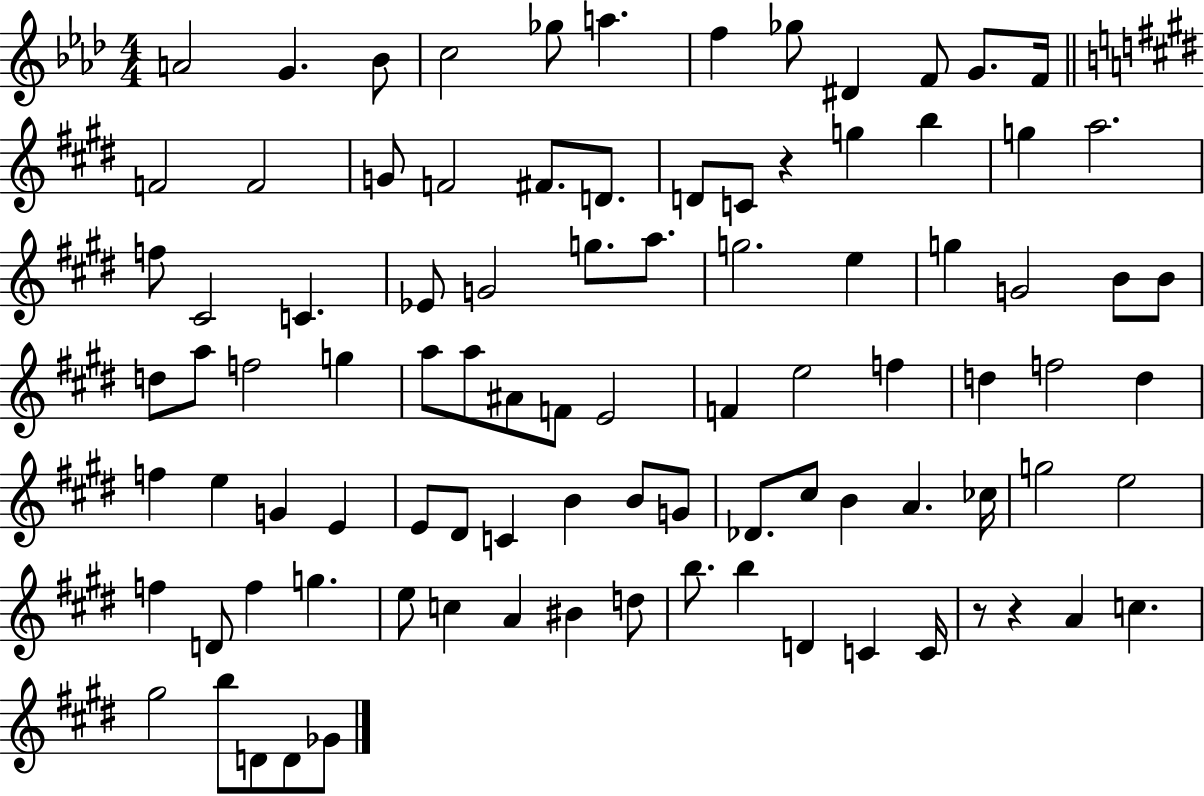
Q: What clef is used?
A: treble